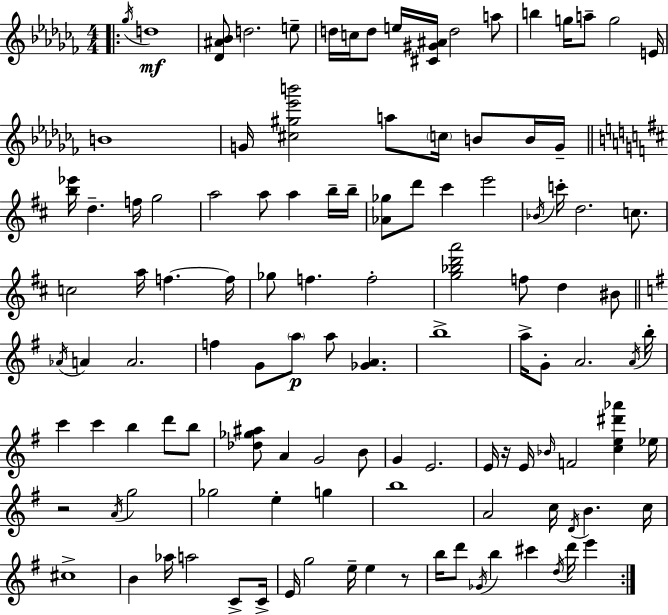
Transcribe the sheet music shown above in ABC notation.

X:1
T:
M:4/4
L:1/8
K:Abm
|: {/g/2} !mf!=d8 | [D^AB] =d6 !tenuto!=e | =d/2 =c/2 =d =e/2 [^C^G^A]/2 =d4 =a | =b2 =g/2 !tenuto!=a =g4 =E/2 |
=B8 | =G/2 [^c^ge'=b']4 =a =c/2 =B =B/2 !tenuto!=G/2 ||
K:Bm
[b_e']/2 !tenuto!d3 =f/2 g4 | a4 a a2 !tenuto!b/2 !tenuto!b/2 | [_A_g] d' c'2 e'4 | {/_B/2} .=c'/2 d6 =c3/2 |
=c4 a/2 =f3- =f/2 | _g =f3 .=f4 | [g_bd'a']4 =f d2 ^B ||
K:G
{/_A/2} =A2 =A6 | =f2 G !p!a a [_GA]3 | !accent!b8 | !accent!a/2 .G A6 {/A/2} .b/2 |
c'2 c'2 b2 d' b | [_d_g^a] =A2 =G4 B | G2 E6 | E/2 z/2 E/2 {_B/2} =F4 [ce^d'_a']2 _e/2 |
z4 {/A/2} g4 | _g4 .e2 =g2 | b8 | A4 c/2 {/D/2} B3 c/2 |
!accent!^c8 | B2 _a/2 =a4 !accent!C !accent!C/2 | E/2 g4 !tenuto!e/2 e2 z | b/2 d' {/_G/2} b2 ^c'2 {/d/2} d'/2 e'2 :|